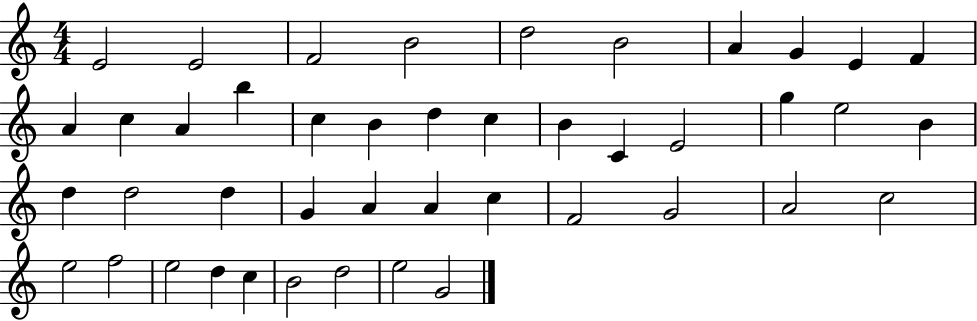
{
  \clef treble
  \numericTimeSignature
  \time 4/4
  \key c \major
  e'2 e'2 | f'2 b'2 | d''2 b'2 | a'4 g'4 e'4 f'4 | \break a'4 c''4 a'4 b''4 | c''4 b'4 d''4 c''4 | b'4 c'4 e'2 | g''4 e''2 b'4 | \break d''4 d''2 d''4 | g'4 a'4 a'4 c''4 | f'2 g'2 | a'2 c''2 | \break e''2 f''2 | e''2 d''4 c''4 | b'2 d''2 | e''2 g'2 | \break \bar "|."
}